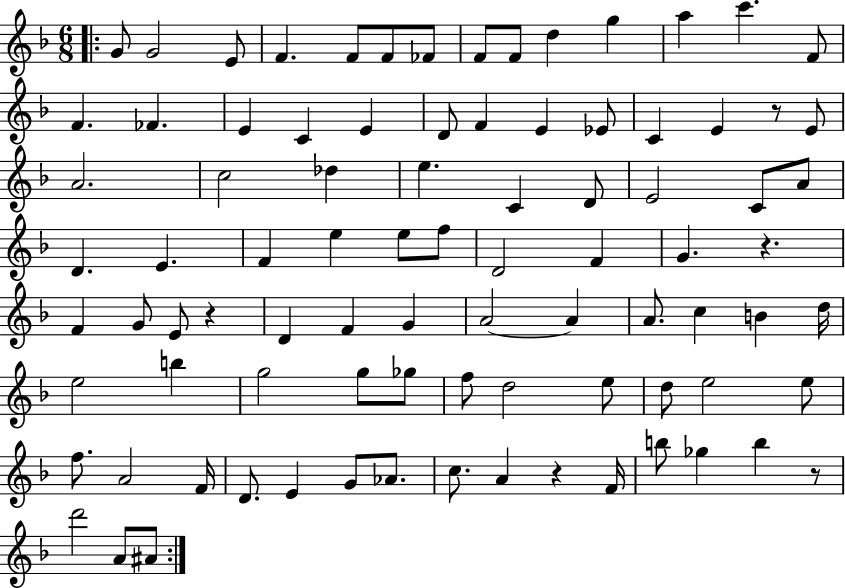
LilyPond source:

{
  \clef treble
  \numericTimeSignature
  \time 6/8
  \key f \major
  \repeat volta 2 { \bar ".|:" g'8 g'2 e'8 | f'4. f'8 f'8 fes'8 | f'8 f'8 d''4 g''4 | a''4 c'''4. f'8 | \break f'4. fes'4. | e'4 c'4 e'4 | d'8 f'4 e'4 ees'8 | c'4 e'4 r8 e'8 | \break a'2. | c''2 des''4 | e''4. c'4 d'8 | e'2 c'8 a'8 | \break d'4. e'4. | f'4 e''4 e''8 f''8 | d'2 f'4 | g'4. r4. | \break f'4 g'8 e'8 r4 | d'4 f'4 g'4 | a'2~ a'4 | a'8. c''4 b'4 d''16 | \break e''2 b''4 | g''2 g''8 ges''8 | f''8 d''2 e''8 | d''8 e''2 e''8 | \break f''8. a'2 f'16 | d'8. e'4 g'8 aes'8. | c''8. a'4 r4 f'16 | b''8 ges''4 b''4 r8 | \break d'''2 a'8 ais'8 | }
}